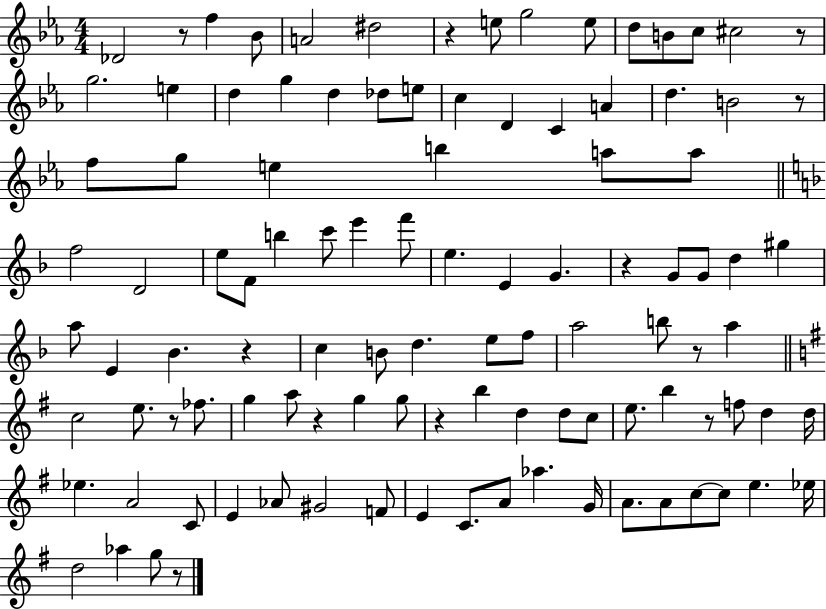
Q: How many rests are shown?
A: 12